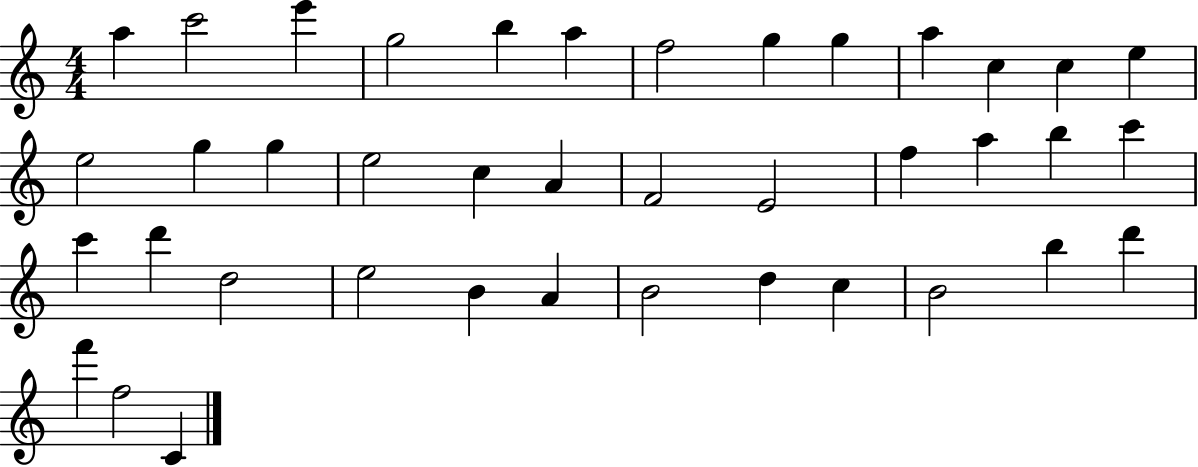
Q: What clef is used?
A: treble